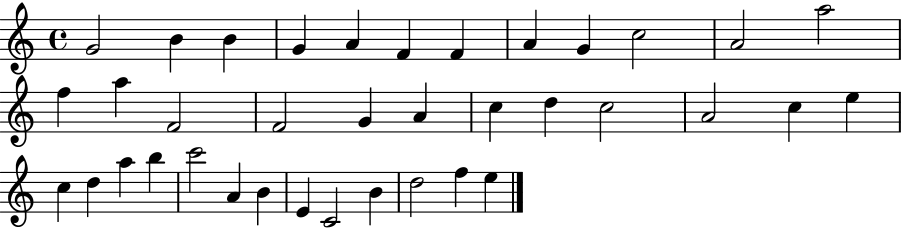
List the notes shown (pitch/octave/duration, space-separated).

G4/h B4/q B4/q G4/q A4/q F4/q F4/q A4/q G4/q C5/h A4/h A5/h F5/q A5/q F4/h F4/h G4/q A4/q C5/q D5/q C5/h A4/h C5/q E5/q C5/q D5/q A5/q B5/q C6/h A4/q B4/q E4/q C4/h B4/q D5/h F5/q E5/q